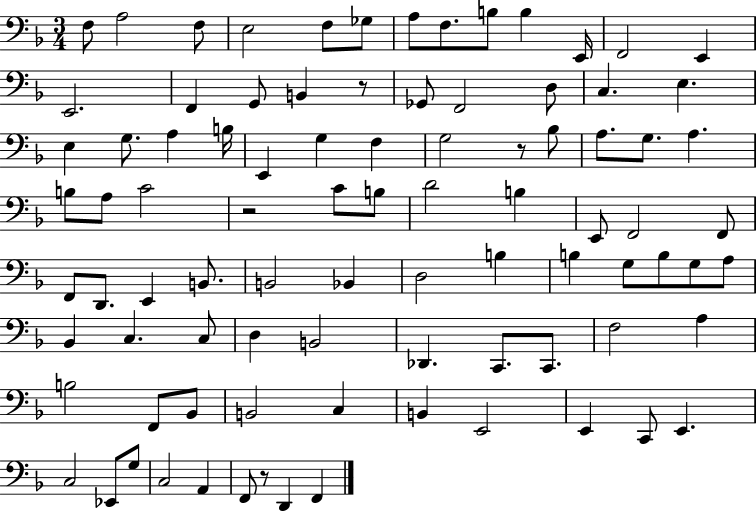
F3/e A3/h F3/e E3/h F3/e Gb3/e A3/e F3/e. B3/e B3/q E2/s F2/h E2/q E2/h. F2/q G2/e B2/q R/e Gb2/e F2/h D3/e C3/q. E3/q. E3/q G3/e. A3/q B3/s E2/q G3/q F3/q G3/h R/e Bb3/e A3/e. G3/e. A3/q. B3/e A3/e C4/h R/h C4/e B3/e D4/h B3/q E2/e F2/h F2/e F2/e D2/e. E2/q B2/e. B2/h Bb2/q D3/h B3/q B3/q G3/e B3/e G3/e A3/e Bb2/q C3/q. C3/e D3/q B2/h Db2/q. C2/e. C2/e. F3/h A3/q B3/h F2/e Bb2/e B2/h C3/q B2/q E2/h E2/q C2/e E2/q. C3/h Eb2/e G3/e C3/h A2/q F2/e R/e D2/q F2/q